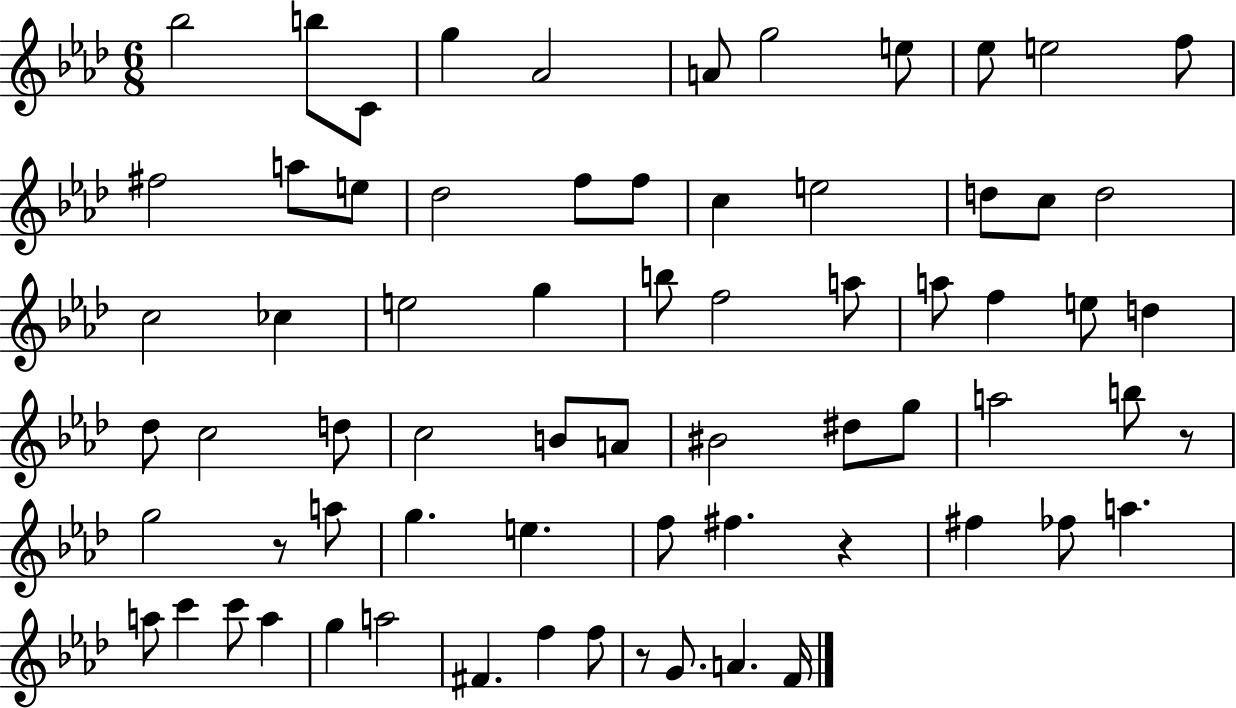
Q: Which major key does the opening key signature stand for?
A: Ab major